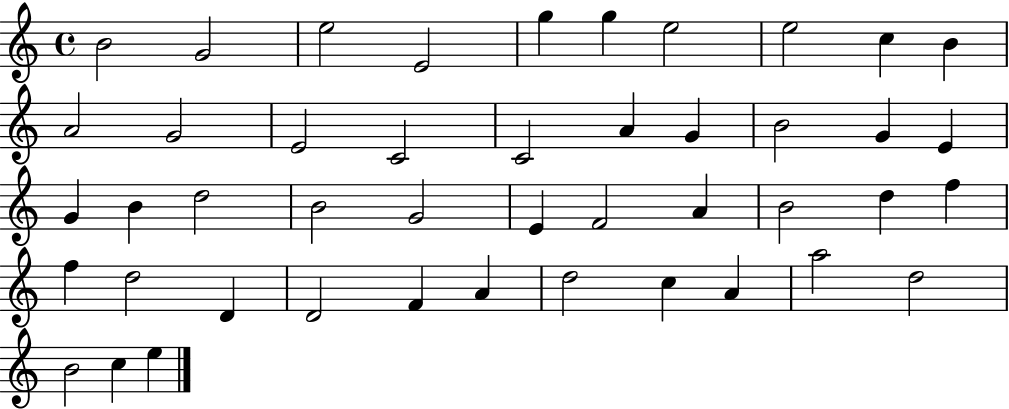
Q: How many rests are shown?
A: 0